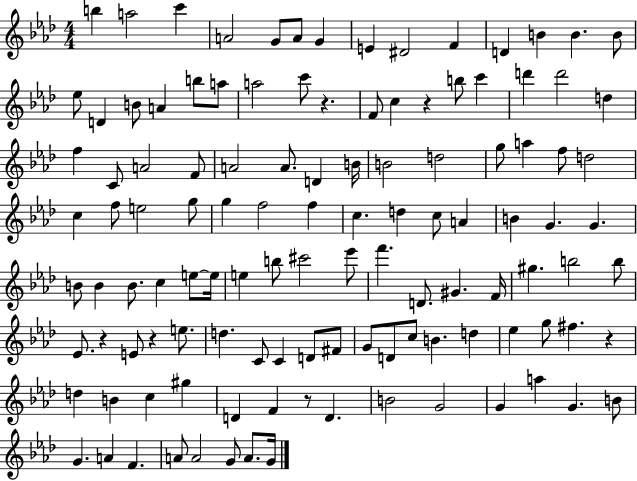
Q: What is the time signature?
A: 4/4